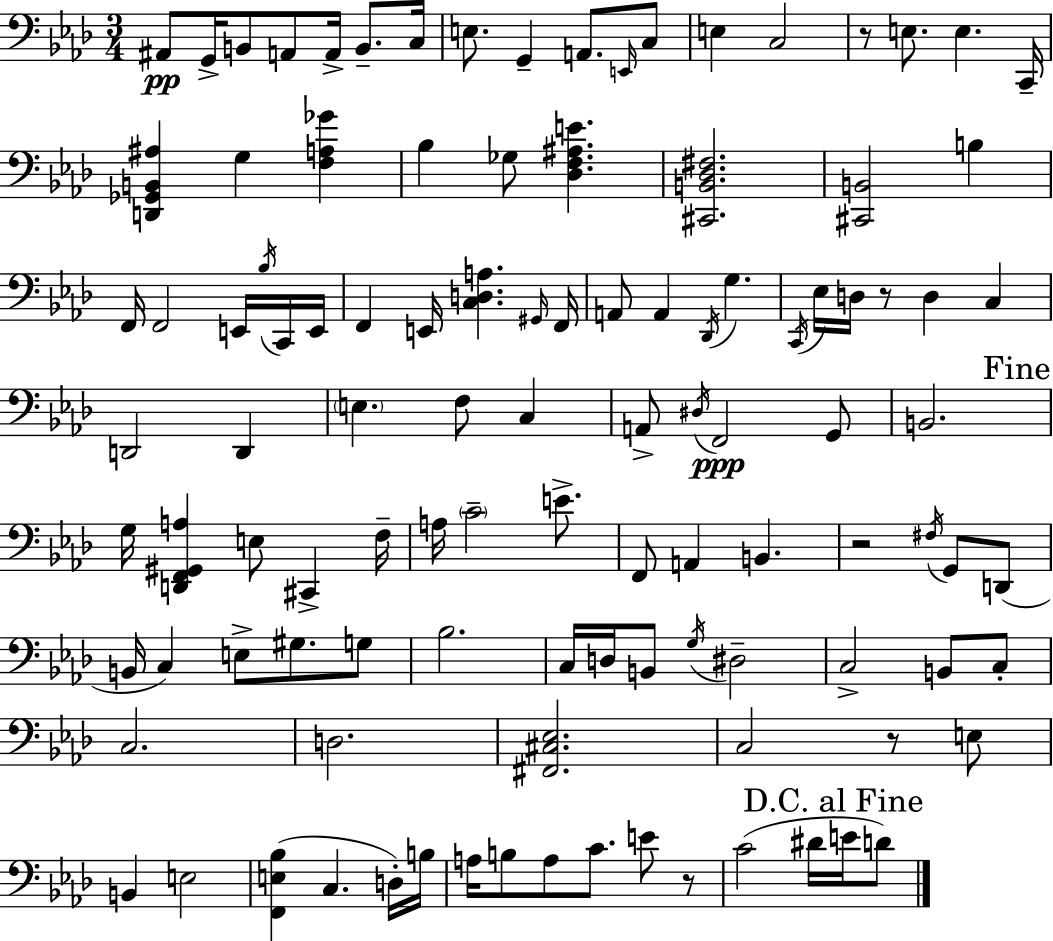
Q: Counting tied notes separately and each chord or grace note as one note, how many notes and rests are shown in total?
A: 109